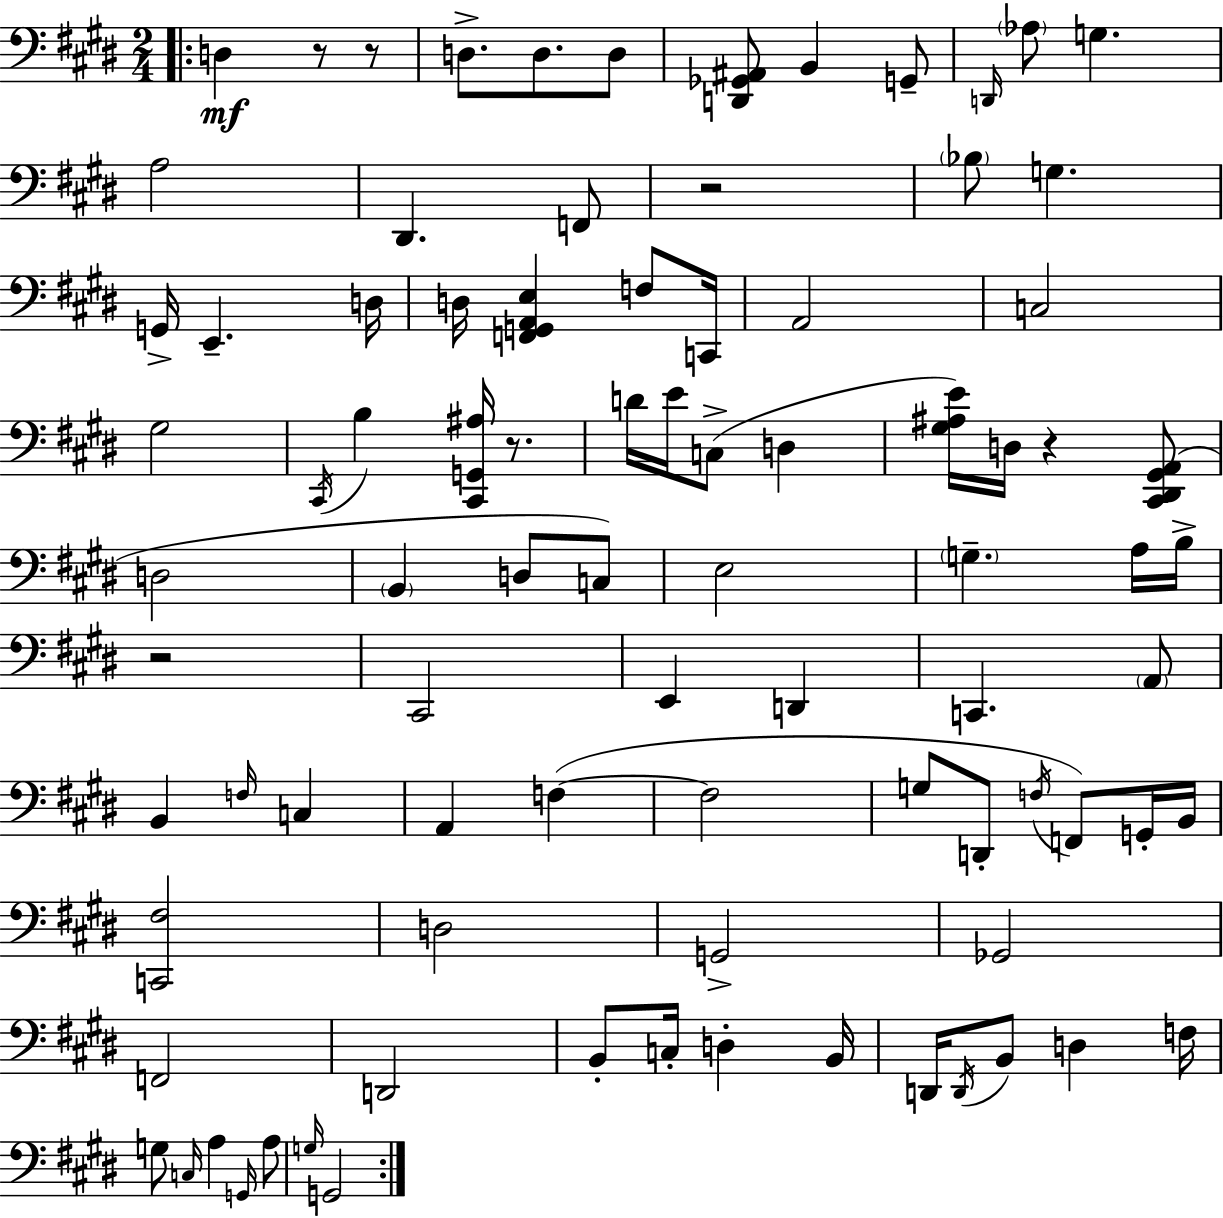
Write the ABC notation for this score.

X:1
T:
M:2/4
L:1/8
K:E clef=bass
|: !mf!=D,2 z z | !accent!=D,3/2 =D,3/2 =D, | [=D,,_G,,^A,,] B,,2 !tenuto!=G,, | {=D,,/2} _A, =G,3 |
A,4 | D,,3 =F,, | z4 | _B, =G,3 |
!accent!=G,,/2 !tenuto!E,,3 =D,/2 | =D,/2 [=F,,=G,,A,,E,]2 =F, =C,,/2 | A,,4 | =C,4 |
G,4 | {/C,,/2} B,2 [C,,=G,,^A,]/2 z3/2 | =D/2 E/2 (!accent!=C, =D,2 | [G,^A,E]/2) =D,/2 z2 ([C,,^D,,G,,=A,,] |
=D,4 | B,,2 =D, =C,) | E,4 | !tenuto!=G,3 A,/2 !accent!B,/2 |
z4 | C,,4 | E,,2 =D,,2 | =C,,3 A,, |
B,,2 {=F,/2} =C,2 | A,,2 (=F,2- | =F,4 | =G, .=D,, {/=F,/2} =F,,) .=G,,/2 B,,/2 |
[=C,,F,]4 | =D,4 | !accent!=G,,4 | _G,,4 |
=F,,4 | =D,,4 | .B,, .=C,/2 .=D,2 B,,/2 | =D,,/2 {/=D,,/2} B,, =D,2 =F,/2 |
=G, {=C,/2} A,2 {=G,,/2} A, | {=G,/2} =G,,4 :|